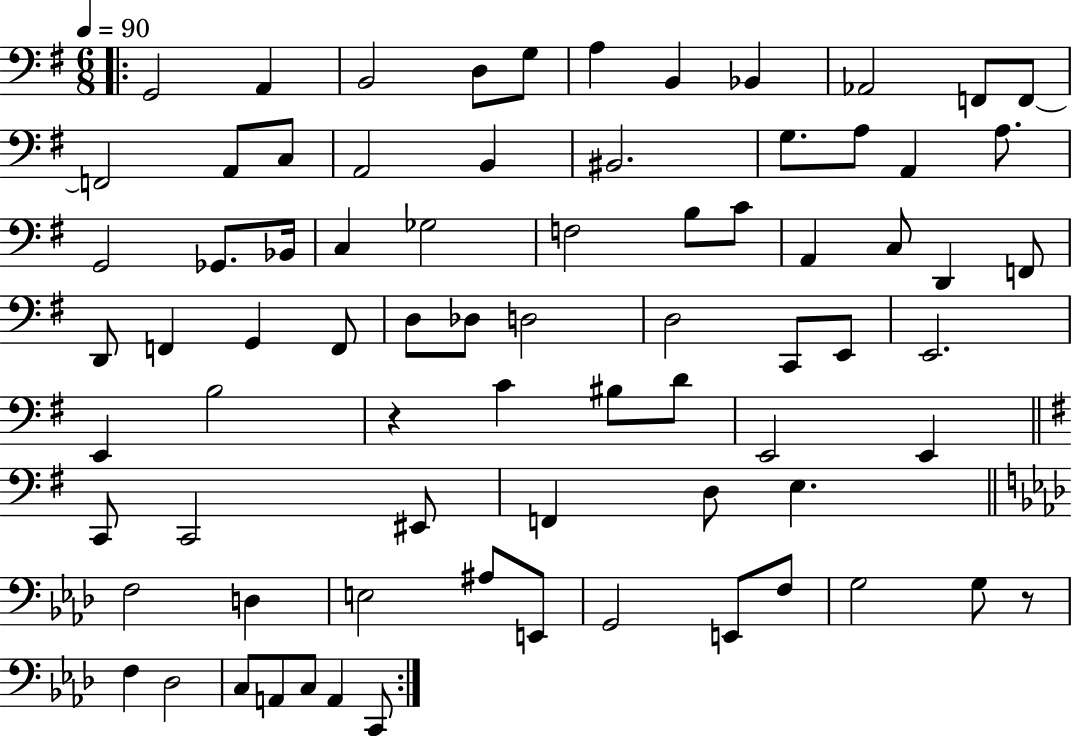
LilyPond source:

{
  \clef bass
  \numericTimeSignature
  \time 6/8
  \key g \major
  \tempo 4 = 90
  \repeat volta 2 { \bar ".|:" g,2 a,4 | b,2 d8 g8 | a4 b,4 bes,4 | aes,2 f,8 f,8~ | \break f,2 a,8 c8 | a,2 b,4 | bis,2. | g8. a8 a,4 a8. | \break g,2 ges,8. bes,16 | c4 ges2 | f2 b8 c'8 | a,4 c8 d,4 f,8 | \break d,8 f,4 g,4 f,8 | d8 des8 d2 | d2 c,8 e,8 | e,2. | \break e,4 b2 | r4 c'4 bis8 d'8 | e,2 e,4 | \bar "||" \break \key g \major c,8 c,2 eis,8 | f,4 d8 e4. | \bar "||" \break \key aes \major f2 d4 | e2 ais8 e,8 | g,2 e,8 f8 | g2 g8 r8 | \break f4 des2 | c8 a,8 c8 a,4 c,8 | }
}